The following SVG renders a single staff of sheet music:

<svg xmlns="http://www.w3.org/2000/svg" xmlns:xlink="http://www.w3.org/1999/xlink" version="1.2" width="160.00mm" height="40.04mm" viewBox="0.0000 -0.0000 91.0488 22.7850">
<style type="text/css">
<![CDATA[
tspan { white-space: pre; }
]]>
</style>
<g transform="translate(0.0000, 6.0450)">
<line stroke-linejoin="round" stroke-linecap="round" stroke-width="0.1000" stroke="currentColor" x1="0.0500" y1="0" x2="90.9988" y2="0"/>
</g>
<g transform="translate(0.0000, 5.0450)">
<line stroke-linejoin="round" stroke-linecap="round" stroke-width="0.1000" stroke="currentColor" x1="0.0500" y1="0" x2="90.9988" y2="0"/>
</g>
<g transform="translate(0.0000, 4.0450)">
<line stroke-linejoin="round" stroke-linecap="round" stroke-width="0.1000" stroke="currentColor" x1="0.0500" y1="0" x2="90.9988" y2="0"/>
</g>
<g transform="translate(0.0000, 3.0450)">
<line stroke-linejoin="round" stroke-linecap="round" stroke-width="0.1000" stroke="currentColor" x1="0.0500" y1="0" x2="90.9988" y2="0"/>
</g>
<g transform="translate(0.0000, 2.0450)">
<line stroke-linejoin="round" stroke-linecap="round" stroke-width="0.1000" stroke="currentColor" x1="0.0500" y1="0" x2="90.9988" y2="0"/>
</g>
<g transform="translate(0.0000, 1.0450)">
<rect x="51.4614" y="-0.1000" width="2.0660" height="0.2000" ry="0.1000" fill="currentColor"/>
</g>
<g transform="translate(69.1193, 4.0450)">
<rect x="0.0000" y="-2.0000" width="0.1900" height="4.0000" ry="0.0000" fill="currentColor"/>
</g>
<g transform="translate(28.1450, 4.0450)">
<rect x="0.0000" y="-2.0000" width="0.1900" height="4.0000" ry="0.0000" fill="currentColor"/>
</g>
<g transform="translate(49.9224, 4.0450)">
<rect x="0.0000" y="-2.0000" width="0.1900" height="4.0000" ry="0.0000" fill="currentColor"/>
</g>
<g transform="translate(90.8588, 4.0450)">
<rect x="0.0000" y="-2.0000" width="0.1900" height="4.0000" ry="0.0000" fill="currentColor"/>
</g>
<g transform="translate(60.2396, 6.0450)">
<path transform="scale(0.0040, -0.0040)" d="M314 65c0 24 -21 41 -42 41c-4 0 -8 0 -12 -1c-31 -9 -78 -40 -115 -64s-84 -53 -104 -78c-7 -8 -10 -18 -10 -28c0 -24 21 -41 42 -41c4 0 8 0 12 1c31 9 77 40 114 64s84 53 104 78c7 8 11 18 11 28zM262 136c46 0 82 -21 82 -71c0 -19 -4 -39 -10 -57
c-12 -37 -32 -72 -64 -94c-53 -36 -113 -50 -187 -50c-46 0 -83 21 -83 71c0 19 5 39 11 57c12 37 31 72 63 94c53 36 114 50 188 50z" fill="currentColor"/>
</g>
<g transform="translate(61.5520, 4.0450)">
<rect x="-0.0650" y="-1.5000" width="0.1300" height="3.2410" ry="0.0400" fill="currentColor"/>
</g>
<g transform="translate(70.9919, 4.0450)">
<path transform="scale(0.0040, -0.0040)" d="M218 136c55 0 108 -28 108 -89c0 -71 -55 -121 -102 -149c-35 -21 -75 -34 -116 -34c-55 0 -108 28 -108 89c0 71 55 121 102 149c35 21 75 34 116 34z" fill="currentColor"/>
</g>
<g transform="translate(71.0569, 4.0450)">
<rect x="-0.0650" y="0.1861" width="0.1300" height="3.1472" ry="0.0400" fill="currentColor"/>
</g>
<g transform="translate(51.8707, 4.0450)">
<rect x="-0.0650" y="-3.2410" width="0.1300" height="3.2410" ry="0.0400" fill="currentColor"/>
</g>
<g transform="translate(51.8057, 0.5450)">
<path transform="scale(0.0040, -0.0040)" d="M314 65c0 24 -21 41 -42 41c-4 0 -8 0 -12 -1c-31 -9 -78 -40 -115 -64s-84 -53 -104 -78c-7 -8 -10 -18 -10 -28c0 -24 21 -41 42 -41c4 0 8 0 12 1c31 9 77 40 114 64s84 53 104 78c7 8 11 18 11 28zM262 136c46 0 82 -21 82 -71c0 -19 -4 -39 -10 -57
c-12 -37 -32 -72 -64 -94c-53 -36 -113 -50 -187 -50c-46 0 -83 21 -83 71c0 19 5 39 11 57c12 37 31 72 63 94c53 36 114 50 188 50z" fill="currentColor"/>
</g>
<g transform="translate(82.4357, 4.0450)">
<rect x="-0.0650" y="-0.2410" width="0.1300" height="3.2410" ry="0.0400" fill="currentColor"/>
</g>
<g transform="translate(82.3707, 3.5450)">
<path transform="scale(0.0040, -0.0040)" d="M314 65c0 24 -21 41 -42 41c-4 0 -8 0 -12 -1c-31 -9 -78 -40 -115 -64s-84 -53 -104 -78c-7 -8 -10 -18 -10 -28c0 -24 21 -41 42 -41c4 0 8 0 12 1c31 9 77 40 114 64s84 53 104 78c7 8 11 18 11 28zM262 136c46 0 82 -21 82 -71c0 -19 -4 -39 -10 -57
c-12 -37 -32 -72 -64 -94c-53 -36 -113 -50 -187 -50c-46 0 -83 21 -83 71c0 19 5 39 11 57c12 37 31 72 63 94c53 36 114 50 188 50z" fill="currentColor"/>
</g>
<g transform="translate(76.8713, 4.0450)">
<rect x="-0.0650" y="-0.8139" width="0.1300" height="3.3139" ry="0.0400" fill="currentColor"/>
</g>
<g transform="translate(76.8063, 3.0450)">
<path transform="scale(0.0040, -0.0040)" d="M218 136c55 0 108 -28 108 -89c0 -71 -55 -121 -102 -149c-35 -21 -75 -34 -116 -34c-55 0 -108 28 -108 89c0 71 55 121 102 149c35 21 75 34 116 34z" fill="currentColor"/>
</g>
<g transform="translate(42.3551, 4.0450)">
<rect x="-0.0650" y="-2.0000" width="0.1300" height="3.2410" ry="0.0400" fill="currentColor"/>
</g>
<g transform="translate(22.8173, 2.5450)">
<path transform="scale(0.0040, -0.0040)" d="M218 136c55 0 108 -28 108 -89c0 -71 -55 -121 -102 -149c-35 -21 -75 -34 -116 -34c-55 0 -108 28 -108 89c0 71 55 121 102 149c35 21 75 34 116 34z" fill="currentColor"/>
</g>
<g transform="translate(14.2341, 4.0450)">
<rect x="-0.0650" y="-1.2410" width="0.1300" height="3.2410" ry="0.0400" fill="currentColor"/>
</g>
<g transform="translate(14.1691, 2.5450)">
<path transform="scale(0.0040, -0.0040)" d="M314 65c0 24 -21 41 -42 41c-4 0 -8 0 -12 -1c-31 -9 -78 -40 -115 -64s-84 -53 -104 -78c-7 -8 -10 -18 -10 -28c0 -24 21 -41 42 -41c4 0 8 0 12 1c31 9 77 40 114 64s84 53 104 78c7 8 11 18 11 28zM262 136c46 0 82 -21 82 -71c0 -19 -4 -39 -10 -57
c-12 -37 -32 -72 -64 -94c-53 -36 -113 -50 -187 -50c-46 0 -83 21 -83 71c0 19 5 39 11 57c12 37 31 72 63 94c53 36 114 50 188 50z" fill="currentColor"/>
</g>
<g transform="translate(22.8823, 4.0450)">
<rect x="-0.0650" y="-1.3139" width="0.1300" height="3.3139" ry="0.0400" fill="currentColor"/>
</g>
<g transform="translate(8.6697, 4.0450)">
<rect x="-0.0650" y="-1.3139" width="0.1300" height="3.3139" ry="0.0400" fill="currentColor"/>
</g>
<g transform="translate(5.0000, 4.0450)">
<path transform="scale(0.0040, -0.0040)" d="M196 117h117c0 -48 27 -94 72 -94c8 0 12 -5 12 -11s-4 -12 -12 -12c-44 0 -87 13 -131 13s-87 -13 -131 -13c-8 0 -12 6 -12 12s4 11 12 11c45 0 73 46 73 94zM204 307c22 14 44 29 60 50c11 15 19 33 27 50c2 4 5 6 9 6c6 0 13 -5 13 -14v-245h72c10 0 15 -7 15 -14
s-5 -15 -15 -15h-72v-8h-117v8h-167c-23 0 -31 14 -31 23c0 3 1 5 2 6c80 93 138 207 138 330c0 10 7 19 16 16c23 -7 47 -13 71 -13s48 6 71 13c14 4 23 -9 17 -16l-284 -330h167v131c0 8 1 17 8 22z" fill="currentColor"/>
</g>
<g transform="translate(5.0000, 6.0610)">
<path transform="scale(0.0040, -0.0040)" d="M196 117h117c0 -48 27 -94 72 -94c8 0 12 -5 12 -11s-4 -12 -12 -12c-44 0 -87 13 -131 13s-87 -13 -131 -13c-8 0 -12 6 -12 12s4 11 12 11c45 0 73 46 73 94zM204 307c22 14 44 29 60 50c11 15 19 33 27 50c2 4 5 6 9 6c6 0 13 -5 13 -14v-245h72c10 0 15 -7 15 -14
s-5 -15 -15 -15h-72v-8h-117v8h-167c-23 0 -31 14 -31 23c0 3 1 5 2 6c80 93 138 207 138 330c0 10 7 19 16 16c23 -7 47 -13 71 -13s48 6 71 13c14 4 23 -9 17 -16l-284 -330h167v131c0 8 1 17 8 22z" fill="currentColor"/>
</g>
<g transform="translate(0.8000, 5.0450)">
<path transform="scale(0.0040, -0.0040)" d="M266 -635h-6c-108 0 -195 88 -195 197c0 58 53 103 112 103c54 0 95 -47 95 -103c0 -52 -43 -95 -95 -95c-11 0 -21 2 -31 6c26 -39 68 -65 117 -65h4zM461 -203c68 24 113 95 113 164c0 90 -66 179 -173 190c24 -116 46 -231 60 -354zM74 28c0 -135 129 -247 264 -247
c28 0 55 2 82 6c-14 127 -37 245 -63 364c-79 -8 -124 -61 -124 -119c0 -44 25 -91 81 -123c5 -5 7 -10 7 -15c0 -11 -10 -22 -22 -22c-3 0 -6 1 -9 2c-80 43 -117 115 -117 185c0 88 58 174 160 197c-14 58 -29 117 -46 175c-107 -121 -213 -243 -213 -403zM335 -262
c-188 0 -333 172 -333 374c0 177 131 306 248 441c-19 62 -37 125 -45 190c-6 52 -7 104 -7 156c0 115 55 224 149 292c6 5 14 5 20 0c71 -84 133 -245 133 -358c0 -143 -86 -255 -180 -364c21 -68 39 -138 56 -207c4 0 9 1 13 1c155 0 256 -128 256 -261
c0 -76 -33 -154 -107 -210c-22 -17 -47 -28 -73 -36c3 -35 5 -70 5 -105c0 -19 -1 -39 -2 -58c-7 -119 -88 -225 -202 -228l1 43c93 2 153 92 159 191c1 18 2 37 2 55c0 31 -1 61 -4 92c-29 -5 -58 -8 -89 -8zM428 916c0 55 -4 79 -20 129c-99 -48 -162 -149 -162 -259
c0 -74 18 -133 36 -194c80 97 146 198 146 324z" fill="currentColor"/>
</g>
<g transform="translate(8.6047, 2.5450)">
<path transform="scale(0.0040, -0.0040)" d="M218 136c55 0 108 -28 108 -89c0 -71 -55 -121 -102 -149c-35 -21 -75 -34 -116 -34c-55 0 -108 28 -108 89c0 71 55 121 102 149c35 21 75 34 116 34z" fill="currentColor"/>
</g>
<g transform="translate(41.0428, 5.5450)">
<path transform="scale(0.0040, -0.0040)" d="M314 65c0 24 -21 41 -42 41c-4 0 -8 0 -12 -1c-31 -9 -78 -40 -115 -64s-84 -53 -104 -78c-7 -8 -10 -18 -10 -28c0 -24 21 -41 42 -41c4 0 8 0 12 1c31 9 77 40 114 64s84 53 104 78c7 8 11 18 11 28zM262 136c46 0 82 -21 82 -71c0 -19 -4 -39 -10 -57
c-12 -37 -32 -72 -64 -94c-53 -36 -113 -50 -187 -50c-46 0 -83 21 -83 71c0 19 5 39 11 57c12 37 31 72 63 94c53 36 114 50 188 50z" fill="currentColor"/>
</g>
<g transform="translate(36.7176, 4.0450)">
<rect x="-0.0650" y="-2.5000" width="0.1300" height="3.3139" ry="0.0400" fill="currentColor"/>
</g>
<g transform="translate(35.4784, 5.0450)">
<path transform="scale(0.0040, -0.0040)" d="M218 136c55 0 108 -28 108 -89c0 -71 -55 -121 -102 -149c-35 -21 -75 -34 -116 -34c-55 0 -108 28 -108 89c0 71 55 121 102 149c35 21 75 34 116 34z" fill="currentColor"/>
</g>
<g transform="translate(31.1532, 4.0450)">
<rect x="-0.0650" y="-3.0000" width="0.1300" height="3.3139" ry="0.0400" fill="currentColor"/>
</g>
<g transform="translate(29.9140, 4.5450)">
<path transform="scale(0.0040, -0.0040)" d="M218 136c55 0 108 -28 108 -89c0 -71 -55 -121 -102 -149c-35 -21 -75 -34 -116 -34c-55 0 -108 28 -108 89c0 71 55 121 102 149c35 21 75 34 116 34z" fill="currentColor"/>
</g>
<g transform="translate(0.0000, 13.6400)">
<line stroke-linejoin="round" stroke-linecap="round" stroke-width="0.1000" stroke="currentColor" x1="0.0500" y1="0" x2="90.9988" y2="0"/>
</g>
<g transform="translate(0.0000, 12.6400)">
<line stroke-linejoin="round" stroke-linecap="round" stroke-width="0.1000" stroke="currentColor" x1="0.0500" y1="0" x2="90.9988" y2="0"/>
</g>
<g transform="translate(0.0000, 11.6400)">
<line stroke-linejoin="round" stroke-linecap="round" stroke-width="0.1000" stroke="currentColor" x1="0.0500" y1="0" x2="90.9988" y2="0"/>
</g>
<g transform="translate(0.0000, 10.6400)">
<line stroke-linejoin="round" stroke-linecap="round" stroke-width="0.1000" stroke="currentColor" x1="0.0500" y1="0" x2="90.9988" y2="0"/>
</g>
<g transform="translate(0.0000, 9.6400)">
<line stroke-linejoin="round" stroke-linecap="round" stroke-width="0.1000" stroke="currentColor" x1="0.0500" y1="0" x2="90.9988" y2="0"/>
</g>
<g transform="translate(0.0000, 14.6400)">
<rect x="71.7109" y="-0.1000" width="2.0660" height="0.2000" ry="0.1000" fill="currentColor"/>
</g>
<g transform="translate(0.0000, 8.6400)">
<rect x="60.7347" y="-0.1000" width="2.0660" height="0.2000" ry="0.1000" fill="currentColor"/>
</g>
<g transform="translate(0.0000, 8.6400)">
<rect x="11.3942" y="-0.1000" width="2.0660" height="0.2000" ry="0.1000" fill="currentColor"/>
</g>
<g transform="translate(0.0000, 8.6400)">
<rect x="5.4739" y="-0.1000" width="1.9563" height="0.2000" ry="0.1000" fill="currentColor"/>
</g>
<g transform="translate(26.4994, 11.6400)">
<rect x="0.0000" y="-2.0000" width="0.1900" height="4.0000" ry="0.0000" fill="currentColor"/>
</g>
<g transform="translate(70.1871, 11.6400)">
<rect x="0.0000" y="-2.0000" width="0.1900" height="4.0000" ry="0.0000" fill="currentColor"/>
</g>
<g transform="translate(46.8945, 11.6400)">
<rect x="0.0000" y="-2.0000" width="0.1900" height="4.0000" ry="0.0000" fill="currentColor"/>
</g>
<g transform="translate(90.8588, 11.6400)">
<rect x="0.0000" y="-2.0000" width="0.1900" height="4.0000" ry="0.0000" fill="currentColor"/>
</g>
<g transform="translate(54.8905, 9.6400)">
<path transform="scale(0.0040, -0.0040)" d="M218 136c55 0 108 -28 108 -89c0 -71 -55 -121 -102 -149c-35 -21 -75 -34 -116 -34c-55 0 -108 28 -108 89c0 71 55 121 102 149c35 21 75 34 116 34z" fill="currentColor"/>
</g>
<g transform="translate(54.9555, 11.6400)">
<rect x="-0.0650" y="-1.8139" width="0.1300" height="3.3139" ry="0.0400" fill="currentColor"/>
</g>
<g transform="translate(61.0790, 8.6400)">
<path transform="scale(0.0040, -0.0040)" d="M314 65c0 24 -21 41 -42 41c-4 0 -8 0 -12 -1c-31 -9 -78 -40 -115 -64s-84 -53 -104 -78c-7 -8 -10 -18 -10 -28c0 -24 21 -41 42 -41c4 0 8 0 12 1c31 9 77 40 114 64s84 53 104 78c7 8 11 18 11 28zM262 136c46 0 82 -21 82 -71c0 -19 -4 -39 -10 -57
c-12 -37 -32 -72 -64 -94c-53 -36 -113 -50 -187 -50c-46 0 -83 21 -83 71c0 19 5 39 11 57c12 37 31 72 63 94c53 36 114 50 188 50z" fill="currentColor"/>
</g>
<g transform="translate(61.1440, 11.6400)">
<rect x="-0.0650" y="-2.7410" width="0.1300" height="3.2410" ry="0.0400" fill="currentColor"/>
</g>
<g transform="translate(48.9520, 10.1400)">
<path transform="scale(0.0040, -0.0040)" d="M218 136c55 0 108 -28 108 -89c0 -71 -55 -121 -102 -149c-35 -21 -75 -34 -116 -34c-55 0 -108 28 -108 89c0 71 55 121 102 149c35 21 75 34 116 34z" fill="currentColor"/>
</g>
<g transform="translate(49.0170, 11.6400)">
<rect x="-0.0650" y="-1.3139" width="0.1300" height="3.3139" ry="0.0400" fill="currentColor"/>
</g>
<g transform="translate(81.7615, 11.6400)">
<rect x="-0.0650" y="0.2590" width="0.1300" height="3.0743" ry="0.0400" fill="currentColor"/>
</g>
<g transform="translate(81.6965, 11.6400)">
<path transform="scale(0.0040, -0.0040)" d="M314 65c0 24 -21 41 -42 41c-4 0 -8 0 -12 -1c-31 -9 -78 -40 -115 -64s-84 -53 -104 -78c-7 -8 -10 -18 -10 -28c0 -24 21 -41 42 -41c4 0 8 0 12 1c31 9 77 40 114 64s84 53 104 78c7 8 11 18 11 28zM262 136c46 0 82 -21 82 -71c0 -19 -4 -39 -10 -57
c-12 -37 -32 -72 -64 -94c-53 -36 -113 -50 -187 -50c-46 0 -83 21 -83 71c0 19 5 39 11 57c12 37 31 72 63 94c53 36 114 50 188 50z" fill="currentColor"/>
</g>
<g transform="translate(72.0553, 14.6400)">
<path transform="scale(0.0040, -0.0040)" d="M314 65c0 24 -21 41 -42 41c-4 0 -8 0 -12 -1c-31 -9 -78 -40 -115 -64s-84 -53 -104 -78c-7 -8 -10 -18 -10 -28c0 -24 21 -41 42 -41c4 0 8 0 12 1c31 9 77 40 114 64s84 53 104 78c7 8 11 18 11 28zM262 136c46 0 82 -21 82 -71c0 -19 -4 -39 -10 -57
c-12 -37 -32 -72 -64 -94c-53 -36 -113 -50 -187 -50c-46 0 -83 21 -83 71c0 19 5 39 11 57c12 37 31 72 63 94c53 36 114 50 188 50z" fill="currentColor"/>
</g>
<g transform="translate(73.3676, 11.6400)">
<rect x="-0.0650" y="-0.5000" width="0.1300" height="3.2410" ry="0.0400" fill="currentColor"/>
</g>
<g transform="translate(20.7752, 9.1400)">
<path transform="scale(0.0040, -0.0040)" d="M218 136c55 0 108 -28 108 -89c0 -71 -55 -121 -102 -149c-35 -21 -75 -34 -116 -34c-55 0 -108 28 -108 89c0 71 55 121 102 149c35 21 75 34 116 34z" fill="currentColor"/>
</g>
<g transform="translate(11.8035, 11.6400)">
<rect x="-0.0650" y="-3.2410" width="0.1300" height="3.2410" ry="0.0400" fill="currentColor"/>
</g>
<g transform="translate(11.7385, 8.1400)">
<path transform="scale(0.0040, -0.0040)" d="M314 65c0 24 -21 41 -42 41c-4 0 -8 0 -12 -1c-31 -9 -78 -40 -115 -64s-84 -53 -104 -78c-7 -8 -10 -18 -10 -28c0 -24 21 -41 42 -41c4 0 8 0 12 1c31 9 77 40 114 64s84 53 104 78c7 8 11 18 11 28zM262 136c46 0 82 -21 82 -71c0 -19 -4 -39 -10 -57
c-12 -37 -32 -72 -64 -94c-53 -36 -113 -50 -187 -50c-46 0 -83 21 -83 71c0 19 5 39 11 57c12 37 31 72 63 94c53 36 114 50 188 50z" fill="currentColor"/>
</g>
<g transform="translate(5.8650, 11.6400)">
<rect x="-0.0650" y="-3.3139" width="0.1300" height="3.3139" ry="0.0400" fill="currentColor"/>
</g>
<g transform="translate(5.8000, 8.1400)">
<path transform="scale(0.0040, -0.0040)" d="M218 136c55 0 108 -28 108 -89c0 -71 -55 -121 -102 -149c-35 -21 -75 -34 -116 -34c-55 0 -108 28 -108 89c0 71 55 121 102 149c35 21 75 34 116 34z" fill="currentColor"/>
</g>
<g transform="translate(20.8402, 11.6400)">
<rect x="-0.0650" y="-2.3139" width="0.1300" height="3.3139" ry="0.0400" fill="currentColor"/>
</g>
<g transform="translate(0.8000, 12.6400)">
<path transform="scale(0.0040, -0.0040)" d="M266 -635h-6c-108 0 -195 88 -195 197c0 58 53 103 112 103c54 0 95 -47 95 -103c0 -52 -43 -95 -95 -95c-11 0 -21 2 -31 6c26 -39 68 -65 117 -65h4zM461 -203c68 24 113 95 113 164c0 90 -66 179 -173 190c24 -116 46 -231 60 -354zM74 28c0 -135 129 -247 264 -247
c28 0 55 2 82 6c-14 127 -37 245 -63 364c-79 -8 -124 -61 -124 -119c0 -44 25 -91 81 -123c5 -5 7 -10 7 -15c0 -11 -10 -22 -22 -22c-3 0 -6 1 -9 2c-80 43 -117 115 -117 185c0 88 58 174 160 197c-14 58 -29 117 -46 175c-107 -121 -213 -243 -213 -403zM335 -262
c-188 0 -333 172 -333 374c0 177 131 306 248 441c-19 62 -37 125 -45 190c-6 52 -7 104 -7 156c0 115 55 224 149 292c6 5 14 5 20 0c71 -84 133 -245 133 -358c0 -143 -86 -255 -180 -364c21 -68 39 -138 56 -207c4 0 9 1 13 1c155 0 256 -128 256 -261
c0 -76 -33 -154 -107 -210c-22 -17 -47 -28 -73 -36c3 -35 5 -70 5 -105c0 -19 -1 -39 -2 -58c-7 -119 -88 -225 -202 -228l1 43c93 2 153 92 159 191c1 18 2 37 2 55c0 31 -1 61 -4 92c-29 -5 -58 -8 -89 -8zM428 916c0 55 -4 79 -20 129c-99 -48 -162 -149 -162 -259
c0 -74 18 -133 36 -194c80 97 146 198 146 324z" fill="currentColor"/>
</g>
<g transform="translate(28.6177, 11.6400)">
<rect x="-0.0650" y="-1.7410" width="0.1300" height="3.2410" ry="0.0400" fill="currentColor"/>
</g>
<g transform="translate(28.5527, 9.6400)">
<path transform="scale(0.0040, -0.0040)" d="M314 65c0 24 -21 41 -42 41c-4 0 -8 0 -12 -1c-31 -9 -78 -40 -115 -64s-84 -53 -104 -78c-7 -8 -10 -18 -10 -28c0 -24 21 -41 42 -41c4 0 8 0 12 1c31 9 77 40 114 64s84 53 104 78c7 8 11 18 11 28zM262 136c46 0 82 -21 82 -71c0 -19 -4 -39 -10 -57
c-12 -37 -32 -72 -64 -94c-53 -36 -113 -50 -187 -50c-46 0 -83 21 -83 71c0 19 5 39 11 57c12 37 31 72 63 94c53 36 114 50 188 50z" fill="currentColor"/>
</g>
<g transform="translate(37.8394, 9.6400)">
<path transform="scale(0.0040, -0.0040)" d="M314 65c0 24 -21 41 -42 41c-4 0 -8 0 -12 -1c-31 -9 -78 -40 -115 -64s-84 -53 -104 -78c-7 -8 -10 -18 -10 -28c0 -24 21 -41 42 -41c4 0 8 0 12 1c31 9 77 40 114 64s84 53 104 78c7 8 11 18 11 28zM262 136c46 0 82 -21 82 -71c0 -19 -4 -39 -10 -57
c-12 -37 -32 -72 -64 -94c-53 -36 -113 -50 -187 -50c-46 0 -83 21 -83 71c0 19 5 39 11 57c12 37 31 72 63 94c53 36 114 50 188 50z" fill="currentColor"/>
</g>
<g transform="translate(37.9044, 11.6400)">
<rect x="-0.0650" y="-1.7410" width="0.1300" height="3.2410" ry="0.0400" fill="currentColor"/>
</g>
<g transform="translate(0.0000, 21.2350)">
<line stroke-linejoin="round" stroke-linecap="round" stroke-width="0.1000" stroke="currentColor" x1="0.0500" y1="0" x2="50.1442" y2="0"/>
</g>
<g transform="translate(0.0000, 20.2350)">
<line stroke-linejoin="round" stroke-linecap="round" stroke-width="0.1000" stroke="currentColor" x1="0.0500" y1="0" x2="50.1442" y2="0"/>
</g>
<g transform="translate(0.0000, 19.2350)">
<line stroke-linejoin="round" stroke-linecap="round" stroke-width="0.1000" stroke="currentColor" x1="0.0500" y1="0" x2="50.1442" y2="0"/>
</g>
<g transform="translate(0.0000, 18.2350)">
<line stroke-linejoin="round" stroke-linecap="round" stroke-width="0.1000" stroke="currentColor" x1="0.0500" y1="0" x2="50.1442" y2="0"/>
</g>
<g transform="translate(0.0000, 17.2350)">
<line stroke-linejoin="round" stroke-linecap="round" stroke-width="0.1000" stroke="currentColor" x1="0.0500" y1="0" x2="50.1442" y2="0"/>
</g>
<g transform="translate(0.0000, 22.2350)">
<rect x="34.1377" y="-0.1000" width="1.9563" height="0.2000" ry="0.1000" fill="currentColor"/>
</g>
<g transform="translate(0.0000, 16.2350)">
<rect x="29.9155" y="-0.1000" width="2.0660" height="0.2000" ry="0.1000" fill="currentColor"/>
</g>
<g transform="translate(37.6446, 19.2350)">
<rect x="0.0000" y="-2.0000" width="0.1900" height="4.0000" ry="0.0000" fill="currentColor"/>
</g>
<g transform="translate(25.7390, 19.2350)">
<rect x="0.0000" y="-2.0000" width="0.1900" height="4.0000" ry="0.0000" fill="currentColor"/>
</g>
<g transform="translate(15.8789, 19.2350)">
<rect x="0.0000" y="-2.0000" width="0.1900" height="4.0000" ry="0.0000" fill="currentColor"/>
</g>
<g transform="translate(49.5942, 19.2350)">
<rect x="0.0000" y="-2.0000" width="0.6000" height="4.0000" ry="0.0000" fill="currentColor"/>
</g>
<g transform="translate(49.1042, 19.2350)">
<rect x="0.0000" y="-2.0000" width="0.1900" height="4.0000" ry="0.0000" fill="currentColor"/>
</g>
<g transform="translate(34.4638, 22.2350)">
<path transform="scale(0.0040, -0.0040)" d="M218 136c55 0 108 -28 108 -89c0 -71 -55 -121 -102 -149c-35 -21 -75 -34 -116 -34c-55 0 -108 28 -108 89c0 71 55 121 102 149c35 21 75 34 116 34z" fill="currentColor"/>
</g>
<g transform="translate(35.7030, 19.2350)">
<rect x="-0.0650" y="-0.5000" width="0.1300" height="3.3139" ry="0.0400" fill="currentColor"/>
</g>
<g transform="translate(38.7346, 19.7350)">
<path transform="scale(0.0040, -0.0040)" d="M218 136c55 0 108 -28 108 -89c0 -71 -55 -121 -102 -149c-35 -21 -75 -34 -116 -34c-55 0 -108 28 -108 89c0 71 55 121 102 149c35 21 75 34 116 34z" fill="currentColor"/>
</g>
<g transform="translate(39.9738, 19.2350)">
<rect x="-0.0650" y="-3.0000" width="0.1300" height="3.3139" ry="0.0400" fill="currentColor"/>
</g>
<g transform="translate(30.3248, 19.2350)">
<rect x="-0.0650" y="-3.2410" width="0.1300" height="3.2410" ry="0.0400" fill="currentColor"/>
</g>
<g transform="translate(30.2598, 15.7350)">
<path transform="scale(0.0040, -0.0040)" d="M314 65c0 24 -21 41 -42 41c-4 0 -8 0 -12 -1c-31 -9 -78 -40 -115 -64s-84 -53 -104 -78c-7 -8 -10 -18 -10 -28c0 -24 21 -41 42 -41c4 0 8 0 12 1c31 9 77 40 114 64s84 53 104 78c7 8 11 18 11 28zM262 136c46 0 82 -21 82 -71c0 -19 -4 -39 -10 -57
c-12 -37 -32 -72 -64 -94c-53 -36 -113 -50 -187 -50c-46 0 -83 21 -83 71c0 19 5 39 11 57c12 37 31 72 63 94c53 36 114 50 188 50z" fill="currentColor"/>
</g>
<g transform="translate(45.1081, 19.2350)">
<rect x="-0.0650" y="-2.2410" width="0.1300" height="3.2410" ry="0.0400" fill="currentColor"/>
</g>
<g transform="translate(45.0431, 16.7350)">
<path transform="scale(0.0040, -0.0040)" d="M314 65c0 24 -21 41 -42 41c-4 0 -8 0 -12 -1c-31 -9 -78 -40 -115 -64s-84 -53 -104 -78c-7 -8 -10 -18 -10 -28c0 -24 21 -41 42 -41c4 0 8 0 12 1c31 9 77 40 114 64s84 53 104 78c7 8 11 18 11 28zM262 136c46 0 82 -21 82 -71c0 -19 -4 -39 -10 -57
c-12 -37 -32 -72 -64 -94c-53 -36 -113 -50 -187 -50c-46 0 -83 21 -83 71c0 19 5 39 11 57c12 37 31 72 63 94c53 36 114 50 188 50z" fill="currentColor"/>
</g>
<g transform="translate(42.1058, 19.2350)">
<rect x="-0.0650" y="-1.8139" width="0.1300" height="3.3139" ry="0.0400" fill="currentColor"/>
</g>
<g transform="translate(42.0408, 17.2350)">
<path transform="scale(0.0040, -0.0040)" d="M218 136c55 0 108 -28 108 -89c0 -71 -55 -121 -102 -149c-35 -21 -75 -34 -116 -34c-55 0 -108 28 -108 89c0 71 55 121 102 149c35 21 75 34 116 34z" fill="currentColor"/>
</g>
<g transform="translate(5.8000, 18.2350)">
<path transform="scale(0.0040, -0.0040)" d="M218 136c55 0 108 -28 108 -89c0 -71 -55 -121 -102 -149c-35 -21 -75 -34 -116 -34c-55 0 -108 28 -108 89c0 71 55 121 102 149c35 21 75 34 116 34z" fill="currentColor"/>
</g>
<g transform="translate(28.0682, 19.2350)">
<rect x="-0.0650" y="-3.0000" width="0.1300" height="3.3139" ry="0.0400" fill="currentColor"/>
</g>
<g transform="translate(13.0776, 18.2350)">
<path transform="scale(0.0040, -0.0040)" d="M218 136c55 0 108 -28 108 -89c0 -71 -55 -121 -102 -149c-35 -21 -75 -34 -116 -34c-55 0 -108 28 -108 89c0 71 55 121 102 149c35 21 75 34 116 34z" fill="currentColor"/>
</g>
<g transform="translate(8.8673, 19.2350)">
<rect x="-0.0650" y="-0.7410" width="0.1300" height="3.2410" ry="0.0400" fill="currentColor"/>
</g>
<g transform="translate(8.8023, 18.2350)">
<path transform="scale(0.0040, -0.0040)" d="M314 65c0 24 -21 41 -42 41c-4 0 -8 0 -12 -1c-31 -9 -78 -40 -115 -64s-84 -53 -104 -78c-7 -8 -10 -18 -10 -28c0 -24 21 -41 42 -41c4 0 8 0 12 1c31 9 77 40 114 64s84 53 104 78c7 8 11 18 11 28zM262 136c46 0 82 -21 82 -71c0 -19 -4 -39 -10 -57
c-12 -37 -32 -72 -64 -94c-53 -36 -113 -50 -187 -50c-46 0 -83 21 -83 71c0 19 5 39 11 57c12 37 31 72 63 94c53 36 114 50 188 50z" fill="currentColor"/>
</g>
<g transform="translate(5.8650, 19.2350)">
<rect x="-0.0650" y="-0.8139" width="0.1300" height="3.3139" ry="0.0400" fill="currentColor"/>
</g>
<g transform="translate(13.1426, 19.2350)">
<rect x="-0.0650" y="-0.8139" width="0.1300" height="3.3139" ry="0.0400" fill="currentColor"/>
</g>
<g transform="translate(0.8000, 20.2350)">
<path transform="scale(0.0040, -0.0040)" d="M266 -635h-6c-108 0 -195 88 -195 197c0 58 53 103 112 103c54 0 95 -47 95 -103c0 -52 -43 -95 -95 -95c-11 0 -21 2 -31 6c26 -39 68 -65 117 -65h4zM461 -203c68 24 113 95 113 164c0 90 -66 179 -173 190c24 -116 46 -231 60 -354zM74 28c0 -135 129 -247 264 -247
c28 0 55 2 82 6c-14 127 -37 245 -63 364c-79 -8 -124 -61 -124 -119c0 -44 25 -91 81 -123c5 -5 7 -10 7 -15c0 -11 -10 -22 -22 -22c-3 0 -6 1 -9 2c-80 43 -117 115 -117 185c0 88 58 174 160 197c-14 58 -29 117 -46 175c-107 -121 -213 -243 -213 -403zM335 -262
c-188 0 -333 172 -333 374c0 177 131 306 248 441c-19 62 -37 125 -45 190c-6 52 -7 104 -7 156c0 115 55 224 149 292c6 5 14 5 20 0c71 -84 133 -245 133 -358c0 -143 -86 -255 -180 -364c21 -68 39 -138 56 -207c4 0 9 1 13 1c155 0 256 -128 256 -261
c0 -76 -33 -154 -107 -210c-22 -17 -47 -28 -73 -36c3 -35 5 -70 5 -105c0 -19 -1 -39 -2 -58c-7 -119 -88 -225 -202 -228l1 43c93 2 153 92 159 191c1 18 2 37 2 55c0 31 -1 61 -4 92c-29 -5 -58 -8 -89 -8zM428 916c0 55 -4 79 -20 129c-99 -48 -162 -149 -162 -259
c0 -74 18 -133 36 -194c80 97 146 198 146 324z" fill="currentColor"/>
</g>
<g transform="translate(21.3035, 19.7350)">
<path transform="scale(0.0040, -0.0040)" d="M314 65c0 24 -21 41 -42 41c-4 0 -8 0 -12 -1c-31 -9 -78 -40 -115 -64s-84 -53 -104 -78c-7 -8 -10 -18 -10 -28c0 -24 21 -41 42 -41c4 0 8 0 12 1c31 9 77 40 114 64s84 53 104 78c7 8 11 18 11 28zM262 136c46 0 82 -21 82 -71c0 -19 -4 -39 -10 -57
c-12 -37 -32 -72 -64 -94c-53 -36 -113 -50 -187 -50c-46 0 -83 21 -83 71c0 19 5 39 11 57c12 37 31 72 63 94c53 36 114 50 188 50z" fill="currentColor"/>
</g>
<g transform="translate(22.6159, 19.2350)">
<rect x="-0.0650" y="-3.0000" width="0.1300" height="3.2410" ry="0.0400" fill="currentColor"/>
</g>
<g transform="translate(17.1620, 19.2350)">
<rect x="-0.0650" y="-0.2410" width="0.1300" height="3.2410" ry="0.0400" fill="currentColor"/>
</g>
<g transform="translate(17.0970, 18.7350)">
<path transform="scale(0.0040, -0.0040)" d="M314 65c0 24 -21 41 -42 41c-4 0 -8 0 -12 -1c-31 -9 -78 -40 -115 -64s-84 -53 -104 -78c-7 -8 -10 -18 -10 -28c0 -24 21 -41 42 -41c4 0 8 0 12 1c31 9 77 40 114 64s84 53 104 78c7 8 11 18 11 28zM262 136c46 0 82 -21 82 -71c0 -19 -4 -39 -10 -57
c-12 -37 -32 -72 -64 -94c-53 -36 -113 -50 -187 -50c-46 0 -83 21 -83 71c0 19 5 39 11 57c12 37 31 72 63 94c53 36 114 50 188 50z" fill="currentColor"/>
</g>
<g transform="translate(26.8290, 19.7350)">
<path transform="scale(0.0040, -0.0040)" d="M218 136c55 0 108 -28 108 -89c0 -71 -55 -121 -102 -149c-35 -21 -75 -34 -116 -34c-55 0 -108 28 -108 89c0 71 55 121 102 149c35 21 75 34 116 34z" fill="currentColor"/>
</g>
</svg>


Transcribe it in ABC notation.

X:1
T:
M:4/4
L:1/8
K:C
e2 e4 e2 | A2 G2 F4 | b4 E4 | B2 d2 c4 |
b2 b4 g2 | f4 f4 | e2 f2 a4 | C4 B4 |
d2 d4 d2 | c4 A4 | A2 b4 C2 | A2 f2 g4 |]